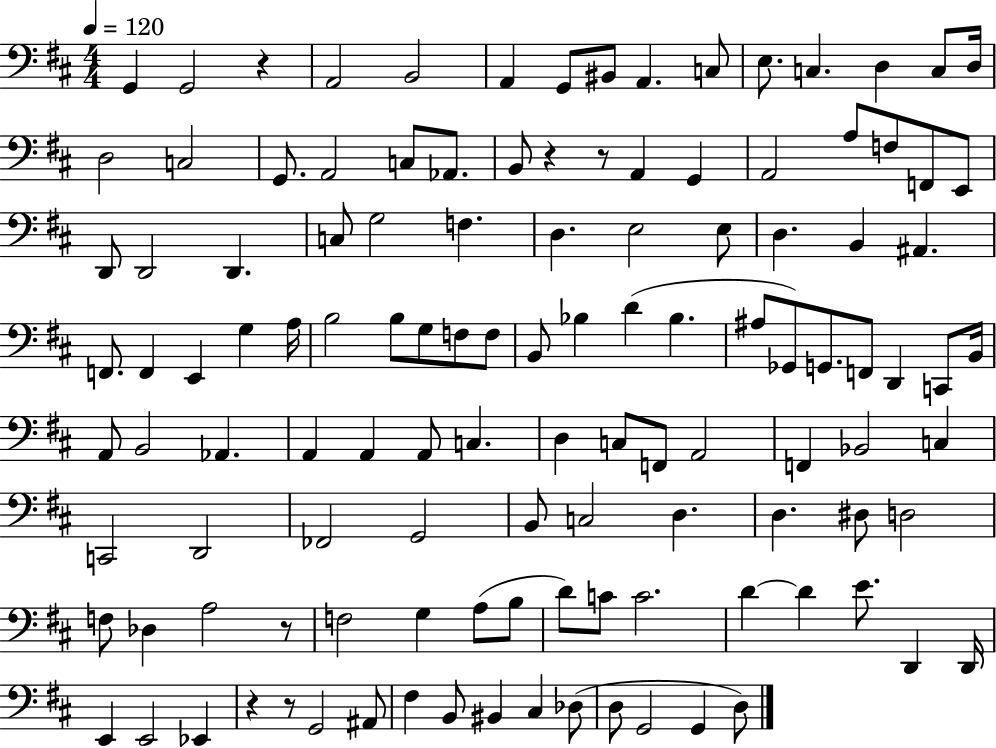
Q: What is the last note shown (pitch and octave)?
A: D3